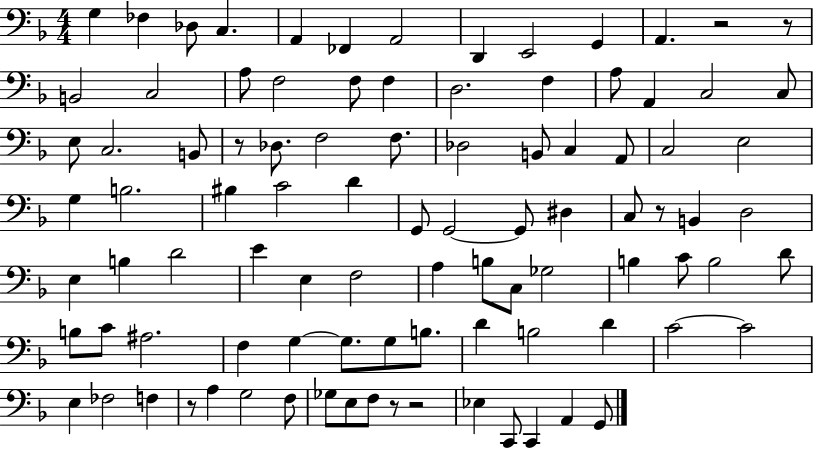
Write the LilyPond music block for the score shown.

{
  \clef bass
  \numericTimeSignature
  \time 4/4
  \key f \major
  g4 fes4 des8 c4. | a,4 fes,4 a,2 | d,4 e,2 g,4 | a,4. r2 r8 | \break b,2 c2 | a8 f2 f8 f4 | d2. f4 | a8 a,4 c2 c8 | \break e8 c2. b,8 | r8 des8. f2 f8. | des2 b,8 c4 a,8 | c2 e2 | \break g4 b2. | bis4 c'2 d'4 | g,8 g,2~ g,8 dis4 | c8 r8 b,4 d2 | \break e4 b4 d'2 | e'4 e4 f2 | a4 b8 c8 ges2 | b4 c'8 b2 d'8 | \break b8 c'8 ais2. | f4 g4~ g8. g8 b8. | d'4 b2 d'4 | c'2~ c'2 | \break e4 fes2 f4 | r8 a4 g2 f8 | ges8 e8 f8 r8 r2 | ees4 c,8 c,4 a,4 g,8 | \break \bar "|."
}